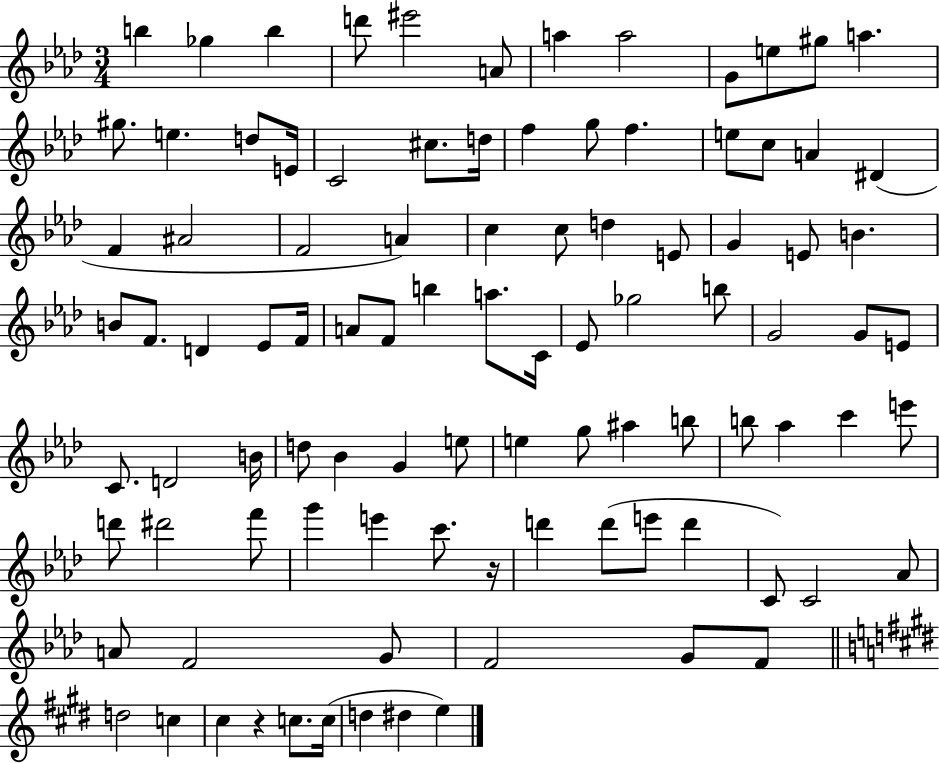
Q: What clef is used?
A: treble